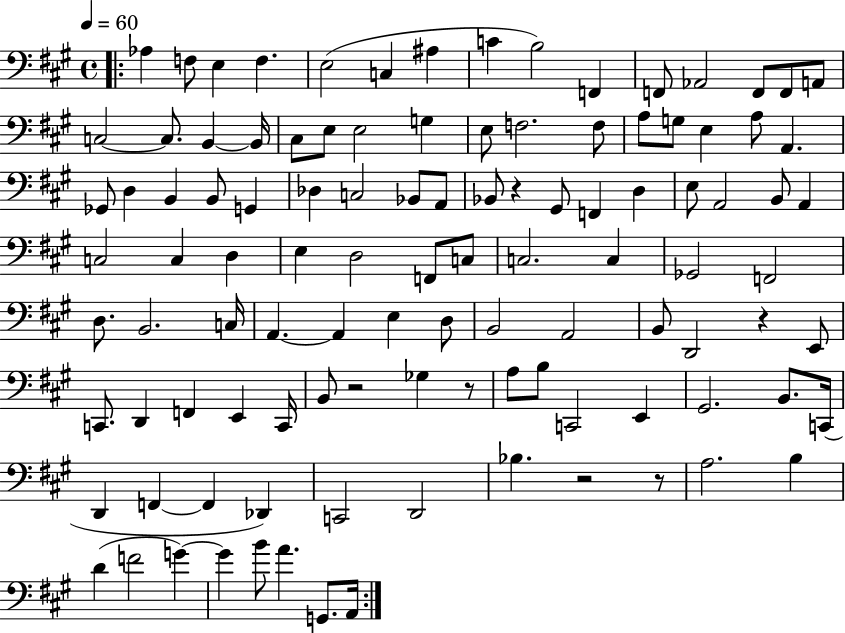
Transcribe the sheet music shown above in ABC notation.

X:1
T:
M:C
L:1/8
Q:1/4=60
K:A clef=bass
|: _A,2 =F, E,2 =F,3 | (E,4 =C,2 ^A,2 | =C2 B,4) =F,,2 | =F,, _A,,4 =F,, =F,, =A,, |
=C,4- =C,3/2 B,,2- B,,/2 | C, E, E,4 =G,2 | E, =F,6 =F, | A, =G, E,2 A, A,,3 |
_G,, D,2 B,,2 B,, =G,,2 | _D,2 =C,4 _B,, A,, | _B,, z2 G,, =F,,2 D,2 | E, A,,4 B,, A,,2 |
=C,4 =C,2 D,2 | E,2 D,4 =F,, =C, | =C,6 =C,2 | _G,,4 =F,,4 |
D,3/2 B,,6 =C,/2 | A,,3- A,,2 E,2 D, | B,,4 A,,4 | B,, D,,4 z2 E,, |
=C,,3/2 D,,2 =F,,2 E,,2 =C,,/2 | B,, z4 _G,2 z | A, B, =C,,4 E,,2 | G,,6 B,,3/2 (=C,,/2 |
D,,2 =F,,2- =F,,2 _D,,2) | =C,,4 D,,4 | _B,3 z4 z | A,6 B,2 |
(D2 =F4 =G2-) | =G2 B A3 =G,,3/2 A,,/2 :|